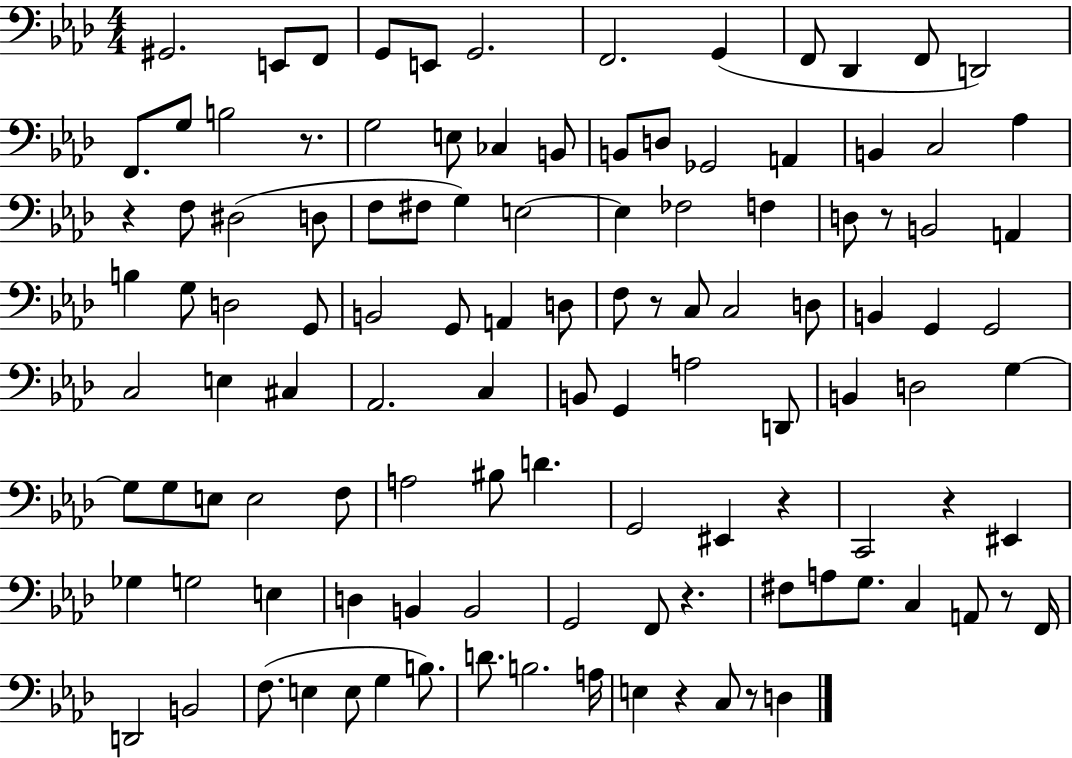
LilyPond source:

{
  \clef bass
  \numericTimeSignature
  \time 4/4
  \key aes \major
  gis,2. e,8 f,8 | g,8 e,8 g,2. | f,2. g,4( | f,8 des,4 f,8 d,2) | \break f,8. g8 b2 r8. | g2 e8 ces4 b,8 | b,8 d8 ges,2 a,4 | b,4 c2 aes4 | \break r4 f8 dis2( d8 | f8 fis8 g4) e2~ | e4 fes2 f4 | d8 r8 b,2 a,4 | \break b4 g8 d2 g,8 | b,2 g,8 a,4 d8 | f8 r8 c8 c2 d8 | b,4 g,4 g,2 | \break c2 e4 cis4 | aes,2. c4 | b,8 g,4 a2 d,8 | b,4 d2 g4~ | \break g8 g8 e8 e2 f8 | a2 bis8 d'4. | g,2 eis,4 r4 | c,2 r4 eis,4 | \break ges4 g2 e4 | d4 b,4 b,2 | g,2 f,8 r4. | fis8 a8 g8. c4 a,8 r8 f,16 | \break d,2 b,2 | f8.( e4 e8 g4 b8.) | d'8. b2. a16 | e4 r4 c8 r8 d4 | \break \bar "|."
}